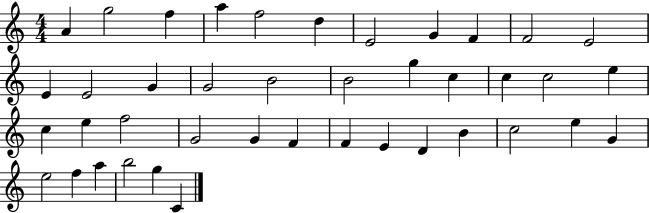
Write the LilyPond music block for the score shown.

{
  \clef treble
  \numericTimeSignature
  \time 4/4
  \key c \major
  a'4 g''2 f''4 | a''4 f''2 d''4 | e'2 g'4 f'4 | f'2 e'2 | \break e'4 e'2 g'4 | g'2 b'2 | b'2 g''4 c''4 | c''4 c''2 e''4 | \break c''4 e''4 f''2 | g'2 g'4 f'4 | f'4 e'4 d'4 b'4 | c''2 e''4 g'4 | \break e''2 f''4 a''4 | b''2 g''4 c'4 | \bar "|."
}